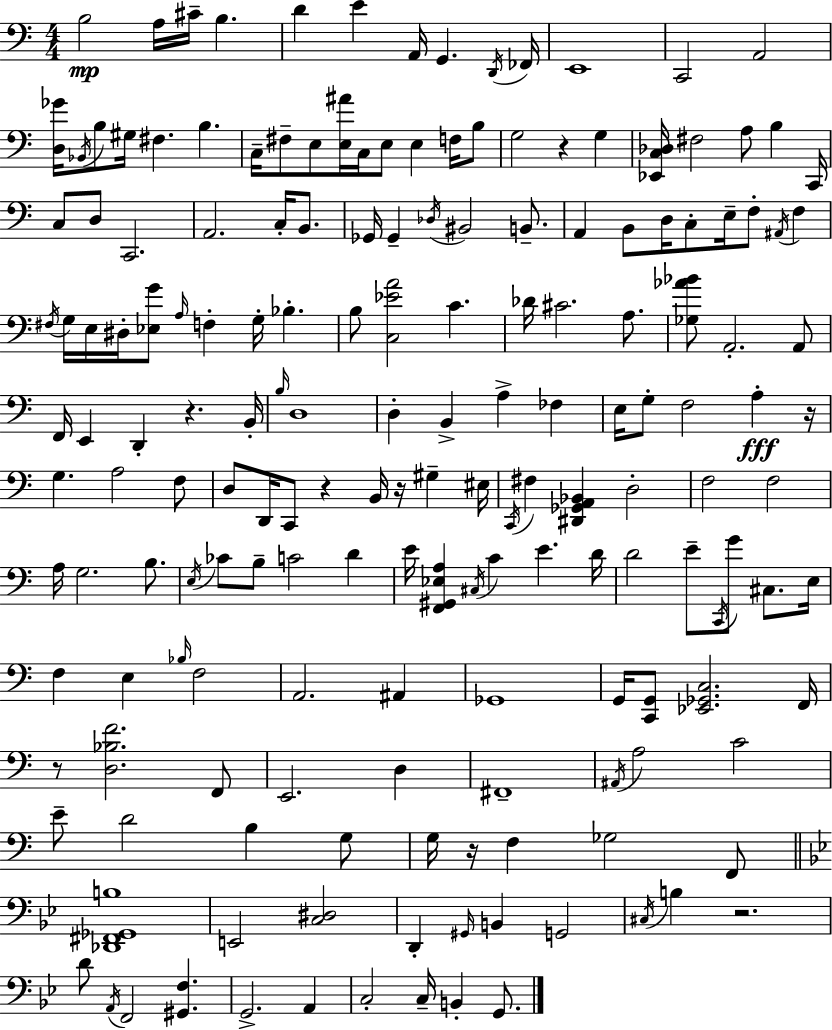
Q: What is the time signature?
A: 4/4